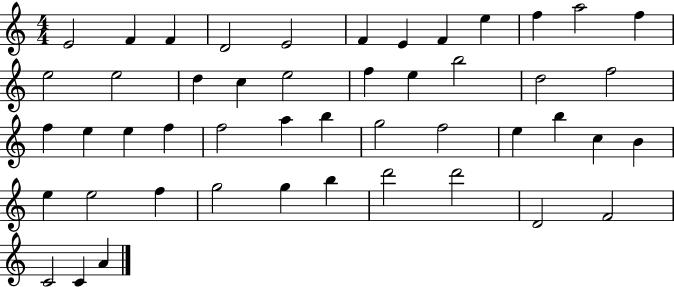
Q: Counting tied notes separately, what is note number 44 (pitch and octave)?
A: D4